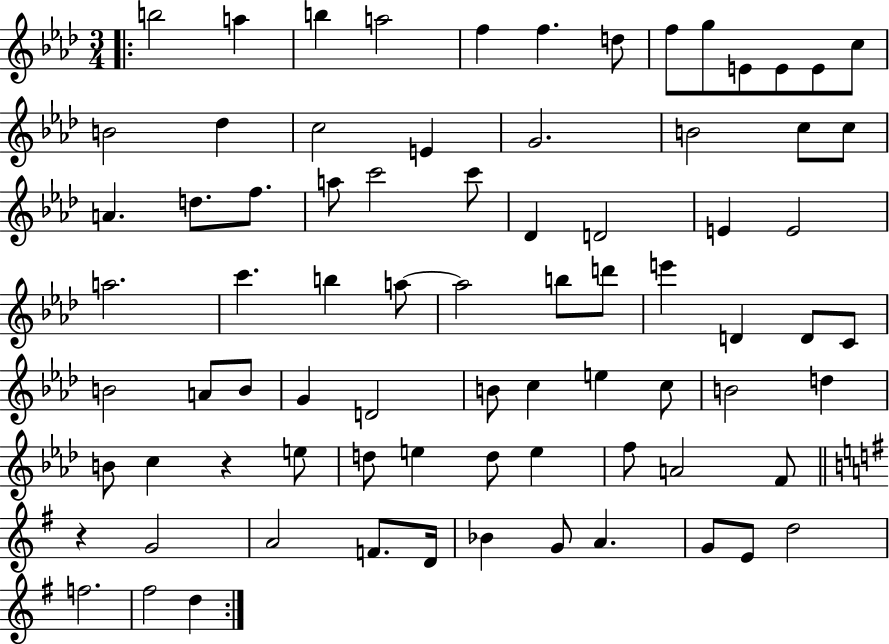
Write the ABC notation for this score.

X:1
T:
M:3/4
L:1/8
K:Ab
|: =b4 =a2 | =b2 =a4 | f2 f3 =d | f g =E =E =E c |
=B4 d2 | c4 =E2 | G6 | =B4 c c |
=A3 =d3/2 f3/2 | =a c'4 c' | D2 =D4 | =E2 =E4 |
=a6 | c'3 =b2 =a- | =a4 =b =d' | =e'2 =D2 =D C |
=B4 =A =B | G2 =D4 | =B c2 =e2 c | =B4 =d2 |
=B c2 z2 =e | =d =e2 =d =e2 | f =A4 F ||
K:Em
z2 G4 | A4 =F3/2 D/2 | _B2 G A3 | G E d4 |
=f6 | f4 d2 :|